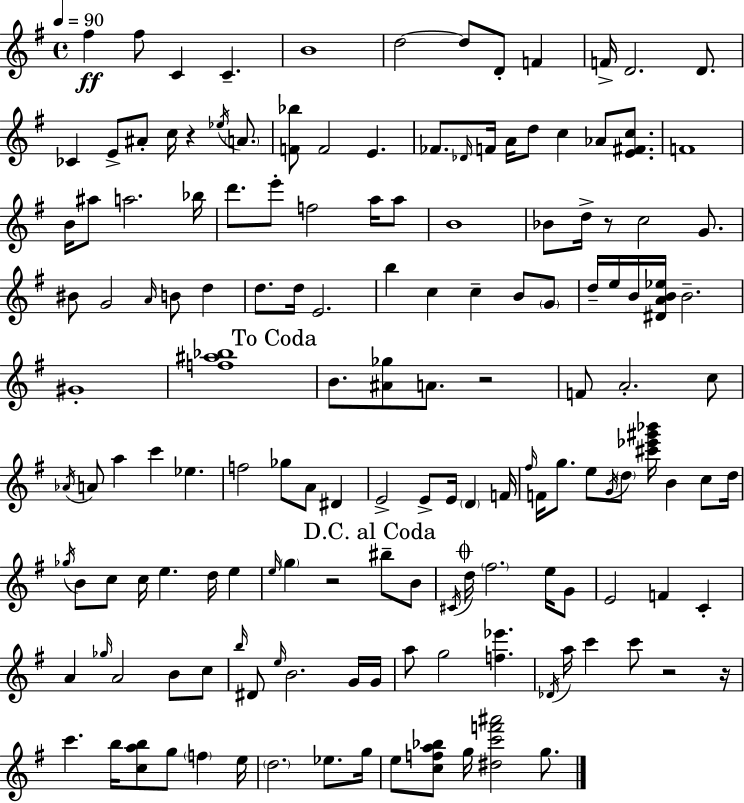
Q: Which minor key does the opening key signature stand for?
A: E minor